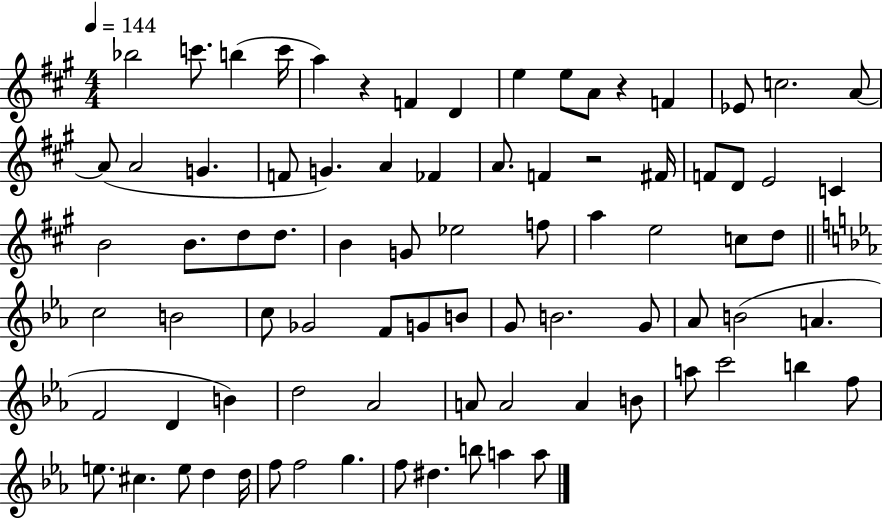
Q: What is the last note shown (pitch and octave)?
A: A5